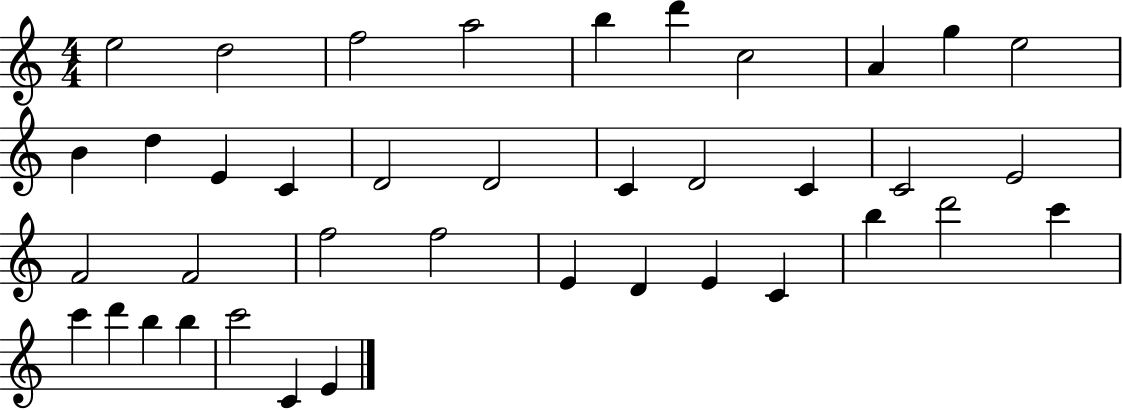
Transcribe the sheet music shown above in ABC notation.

X:1
T:
M:4/4
L:1/8
K:C
e4 d4 | f4 a4 | b2 d'2 c4 | A2 g2 e4 |
B2 d2 E2 C2 | D4 D4 | C2 D4 C2 | C4 E4 |
F4 F4 | f4 f4 | E2 D2 E2 C2 | b2 d'4 c'2 |
c'2 d'2 b2 b2 | c'4 C2 E2 |]